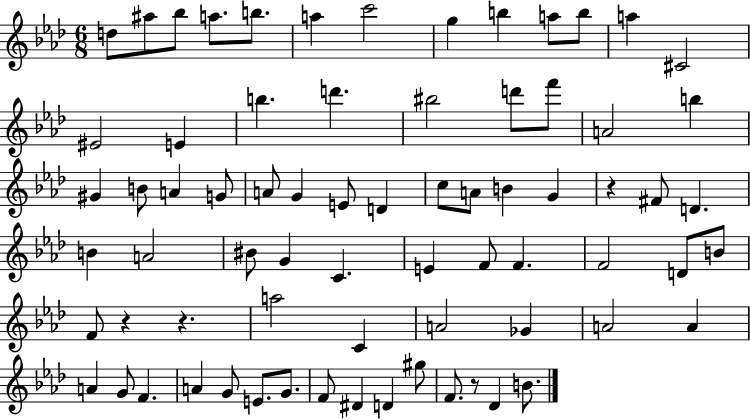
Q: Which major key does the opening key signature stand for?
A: Ab major